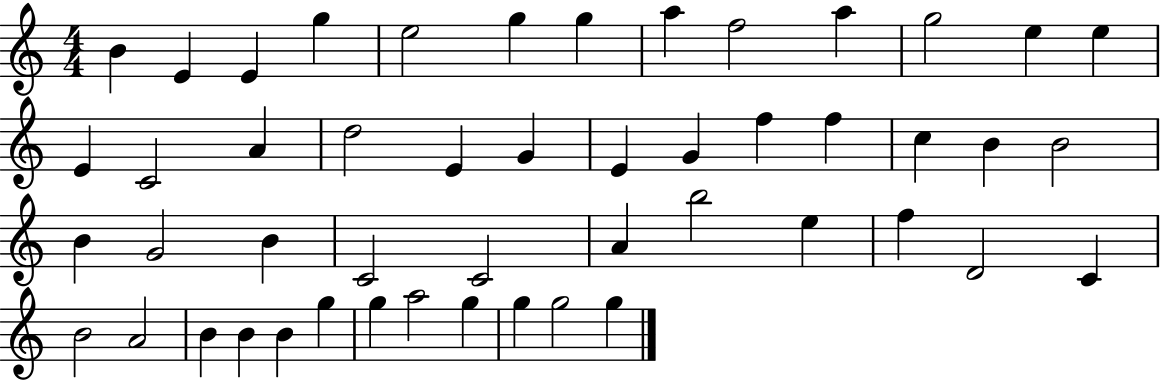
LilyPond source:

{
  \clef treble
  \numericTimeSignature
  \time 4/4
  \key c \major
  b'4 e'4 e'4 g''4 | e''2 g''4 g''4 | a''4 f''2 a''4 | g''2 e''4 e''4 | \break e'4 c'2 a'4 | d''2 e'4 g'4 | e'4 g'4 f''4 f''4 | c''4 b'4 b'2 | \break b'4 g'2 b'4 | c'2 c'2 | a'4 b''2 e''4 | f''4 d'2 c'4 | \break b'2 a'2 | b'4 b'4 b'4 g''4 | g''4 a''2 g''4 | g''4 g''2 g''4 | \break \bar "|."
}